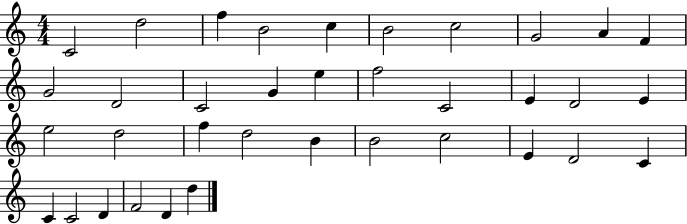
C4/h D5/h F5/q B4/h C5/q B4/h C5/h G4/h A4/q F4/q G4/h D4/h C4/h G4/q E5/q F5/h C4/h E4/q D4/h E4/q E5/h D5/h F5/q D5/h B4/q B4/h C5/h E4/q D4/h C4/q C4/q C4/h D4/q F4/h D4/q D5/q